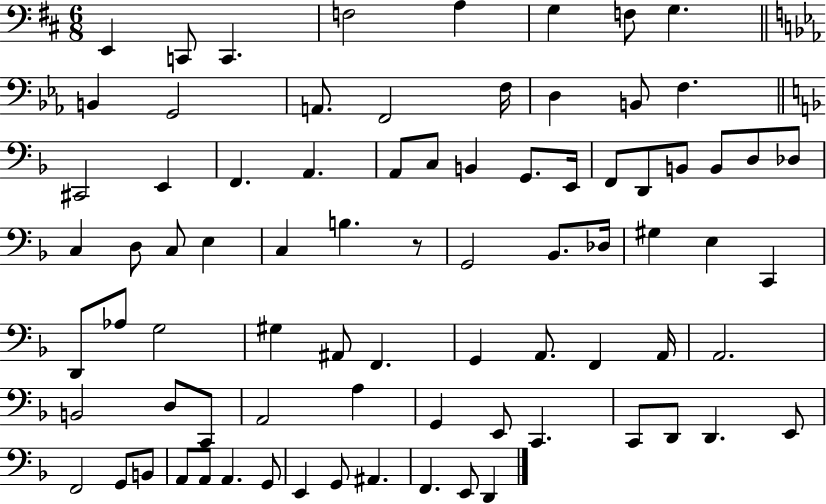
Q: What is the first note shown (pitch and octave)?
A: E2